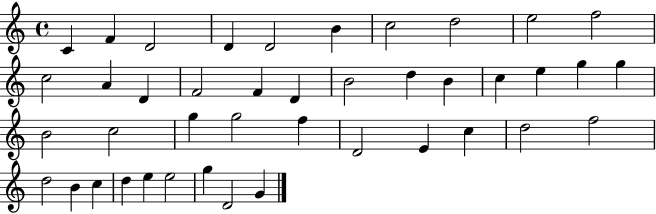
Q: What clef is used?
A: treble